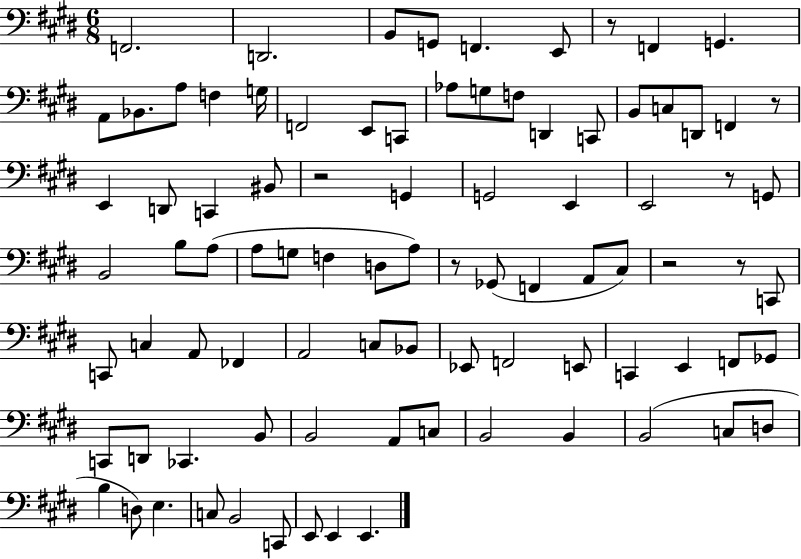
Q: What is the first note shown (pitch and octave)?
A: F2